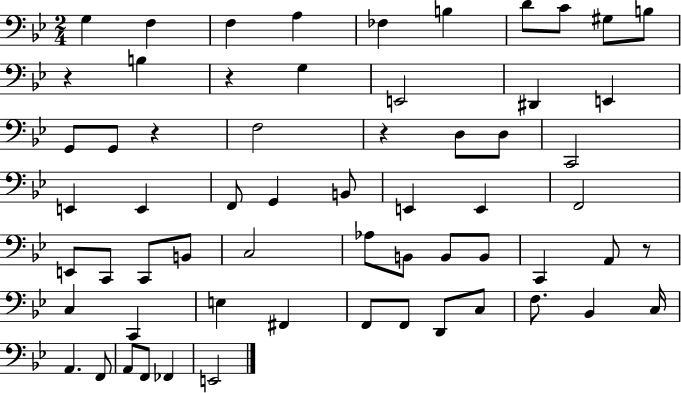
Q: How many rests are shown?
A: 5